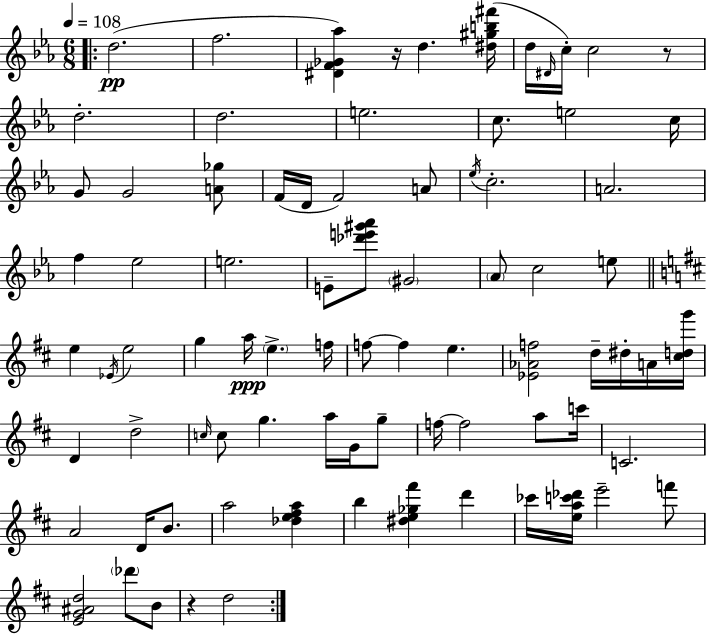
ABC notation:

X:1
T:
M:6/8
L:1/8
Q:1/4=108
K:Cm
|: (!pp!d6 | f6 | [^DF_Ga]2) z/2 =d3 ([^d^g=b^f']/2 | d/2 {^D/2} .c/2) c4 z |
.d6 | d6 | =e6 | c3/2 =e4 c/2 |
G G4 [=A_g] | (F/2 D/2 F4) =A | {/e/2} .c6 | =A6 |
f2 e4 | =e6 | !tenuto!=E [_d'=e'^g'a'] ^G4 | A c4 =e ||
K:D
e2 {/_E/2} =e4 | g2 !ppp!a/2 !accent!e3 =f/2 | =f- =f2 e3 | [_E_A=f]4 !tenuto!d/2 .^d/2 =A/2 [c=dg']/2 |
D2 !accent!d4 | {=c/2} =c g3 a/2 G/2 !tenuto!g | =f/2- =f4 a =c'/2 | =C6 |
A4 D/2 B3/2 | a4 [_defa]2 | b2 [^de_gf']2 =d'2 | _c'/2 [ea=c'_d']/2 !tenuto!e'4 =f' |
[EG^Ad]4 _d' B | z2 d4 :|